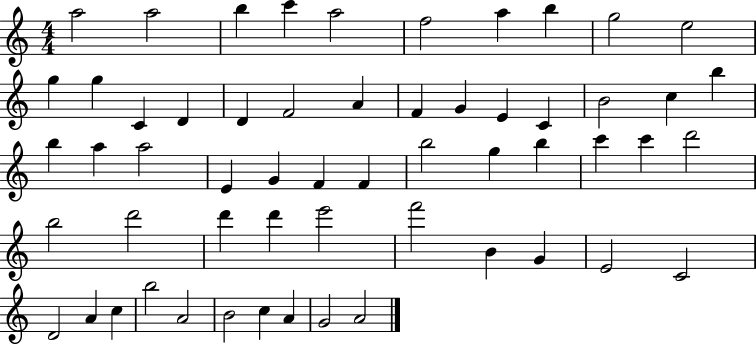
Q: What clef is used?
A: treble